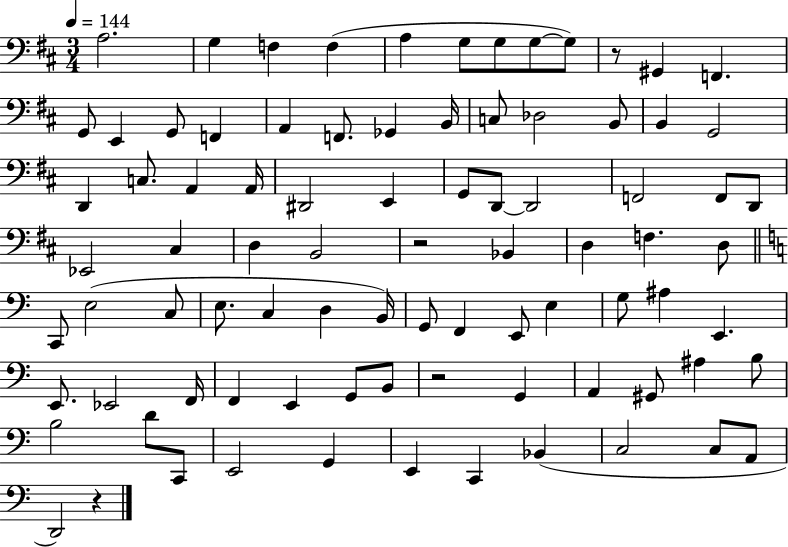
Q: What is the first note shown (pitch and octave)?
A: A3